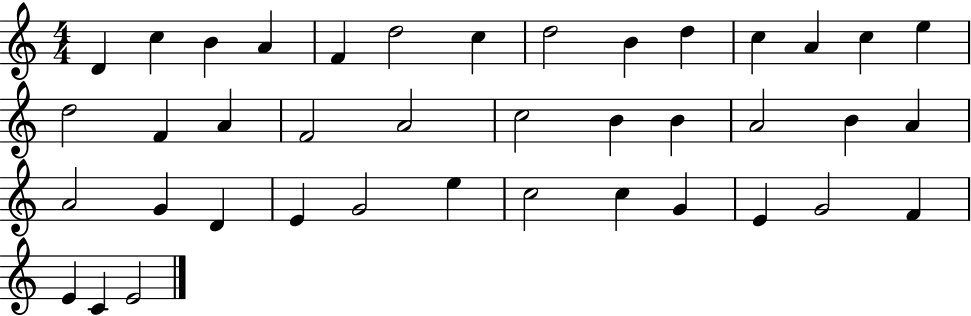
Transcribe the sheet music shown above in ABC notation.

X:1
T:
M:4/4
L:1/8
K:C
D2 c2 B2 A2 | F2 d4 c2 | d4 B2 d2 | c2 A2 c2 e2 |
d4 F2 A2 | F4 A4 | c4 B2 B2 | A4 B2 A2 |
A4 G2 D2 | E2 G4 e2 | c4 c2 G2 | E2 G4 F2 |
E2 C2 E4 |]